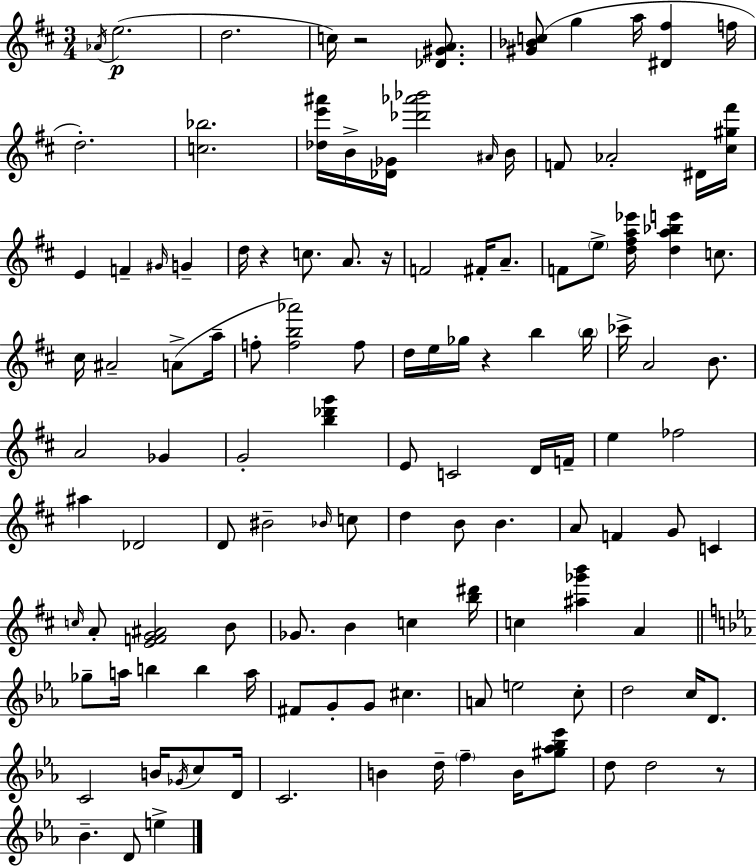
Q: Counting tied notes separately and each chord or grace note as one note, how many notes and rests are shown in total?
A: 122